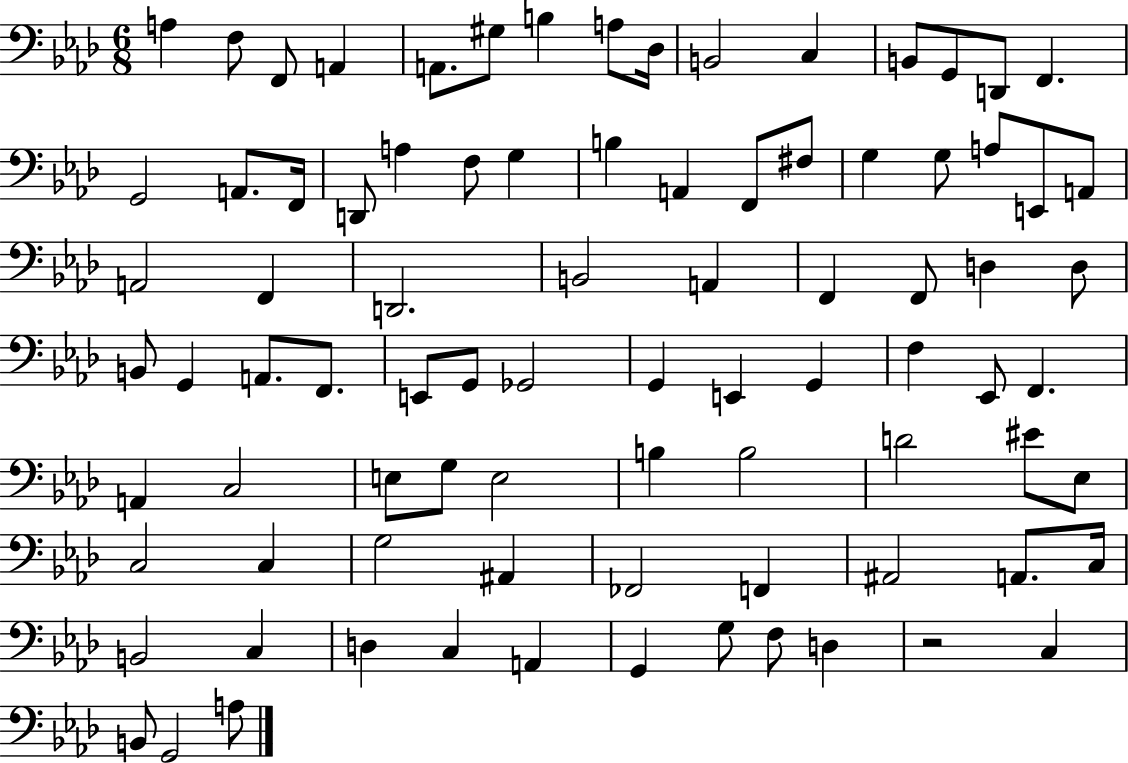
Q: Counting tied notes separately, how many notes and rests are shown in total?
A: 86